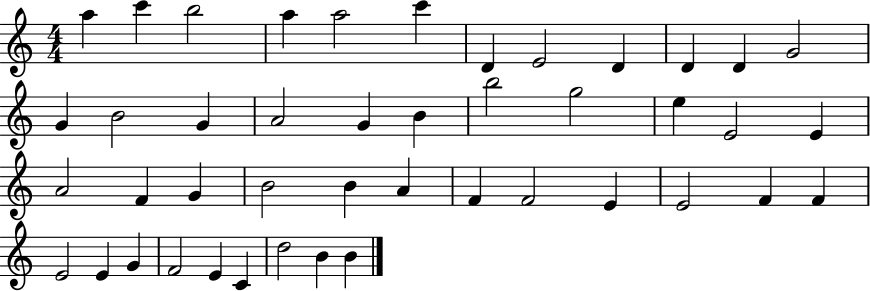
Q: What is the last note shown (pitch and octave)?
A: B4